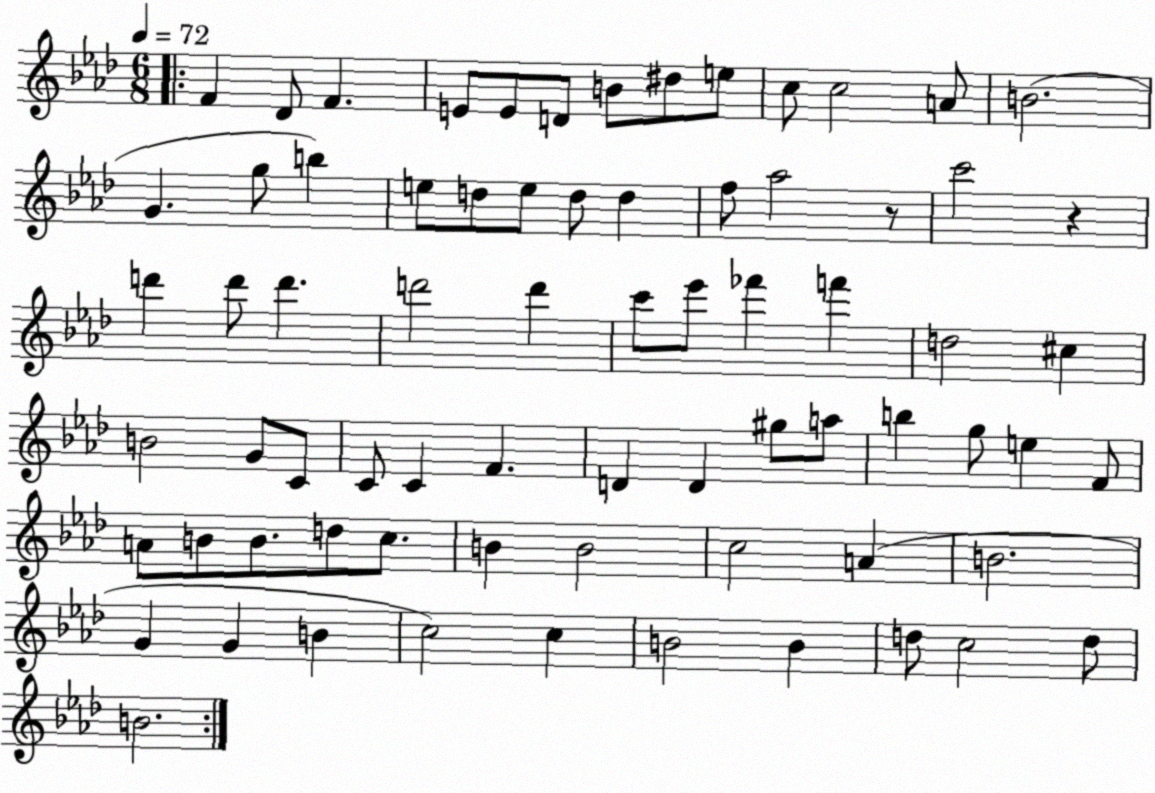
X:1
T:
M:6/8
L:1/8
Q:1/4=72
K:Ab
|: F2 D F3 | =E =E =D =B ^d =e | c c4 =A | (=B6 |
G3 g =b2) | =e =d =e =d =d2 | f a4 z | c'4 z2 |
=d'2 =d' =d'3 | =d'4 =d'2 | c' e' _f'2 =f'2 | =d4 ^c2 |
=B4 G C | C C2 F3 | =D2 =D2 ^g =a | =b2 g =e2 F |
=A =B =B3/2 =d c3/2 | =B2 =B4 | c4 (=A2 | =B6 |
G2 G2 =B2 | c4) c2 | =B4 =B2 | =d c4 =d |
=B6 :|